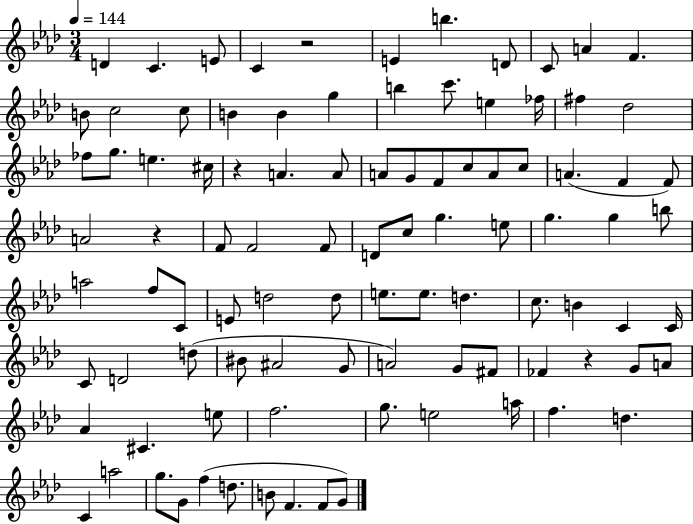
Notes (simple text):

D4/q C4/q. E4/e C4/q R/h E4/q B5/q. D4/e C4/e A4/q F4/q. B4/e C5/h C5/e B4/q B4/q G5/q B5/q C6/e. E5/q Fb5/s F#5/q Db5/h Fb5/e G5/e. E5/q. C#5/s R/q A4/q. A4/e A4/e G4/e F4/e C5/e A4/e C5/e A4/q. F4/q F4/e A4/h R/q F4/e F4/h F4/e D4/e C5/e G5/q. E5/e G5/q. G5/q B5/e A5/h F5/e C4/e E4/e D5/h D5/e E5/e. E5/e. D5/q. C5/e. B4/q C4/q C4/s C4/e D4/h D5/e B#4/e A#4/h G4/e A4/h G4/e F#4/e Fb4/q R/q G4/e A4/e Ab4/q C#4/q. E5/e F5/h. G5/e. E5/h A5/s F5/q. D5/q. C4/q A5/h G5/e. G4/e F5/q D5/e. B4/e F4/q. F4/e G4/e